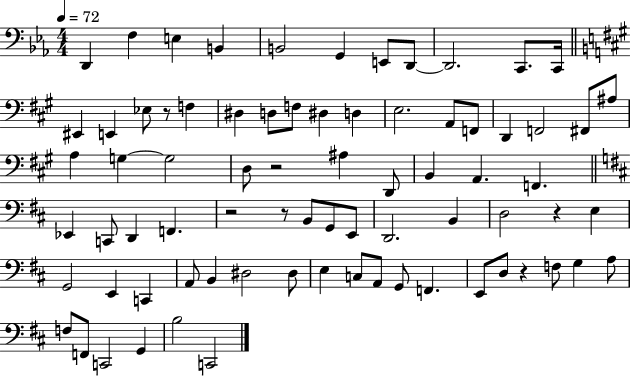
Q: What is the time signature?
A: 4/4